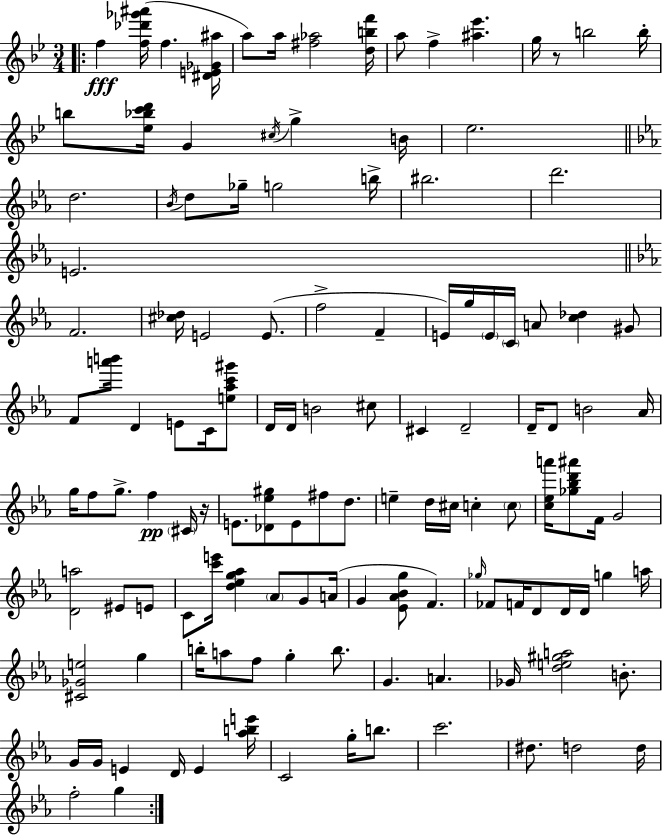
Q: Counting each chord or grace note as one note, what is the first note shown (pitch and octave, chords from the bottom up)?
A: F5